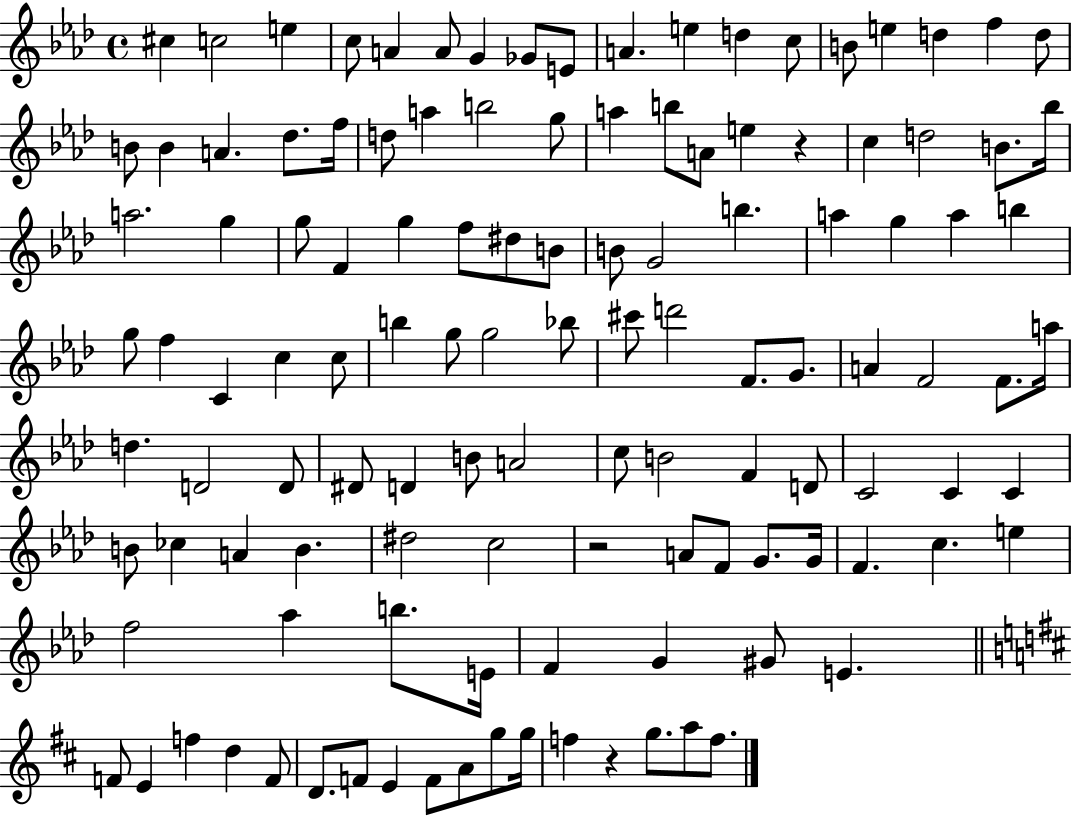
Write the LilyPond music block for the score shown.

{
  \clef treble
  \time 4/4
  \defaultTimeSignature
  \key aes \major
  cis''4 c''2 e''4 | c''8 a'4 a'8 g'4 ges'8 e'8 | a'4. e''4 d''4 c''8 | b'8 e''4 d''4 f''4 d''8 | \break b'8 b'4 a'4. des''8. f''16 | d''8 a''4 b''2 g''8 | a''4 b''8 a'8 e''4 r4 | c''4 d''2 b'8. bes''16 | \break a''2. g''4 | g''8 f'4 g''4 f''8 dis''8 b'8 | b'8 g'2 b''4. | a''4 g''4 a''4 b''4 | \break g''8 f''4 c'4 c''4 c''8 | b''4 g''8 g''2 bes''8 | cis'''8 d'''2 f'8. g'8. | a'4 f'2 f'8. a''16 | \break d''4. d'2 d'8 | dis'8 d'4 b'8 a'2 | c''8 b'2 f'4 d'8 | c'2 c'4 c'4 | \break b'8 ces''4 a'4 b'4. | dis''2 c''2 | r2 a'8 f'8 g'8. g'16 | f'4. c''4. e''4 | \break f''2 aes''4 b''8. e'16 | f'4 g'4 gis'8 e'4. | \bar "||" \break \key d \major f'8 e'4 f''4 d''4 f'8 | d'8. f'8 e'4 f'8 a'8 g''8 g''16 | f''4 r4 g''8. a''8 f''8. | \bar "|."
}